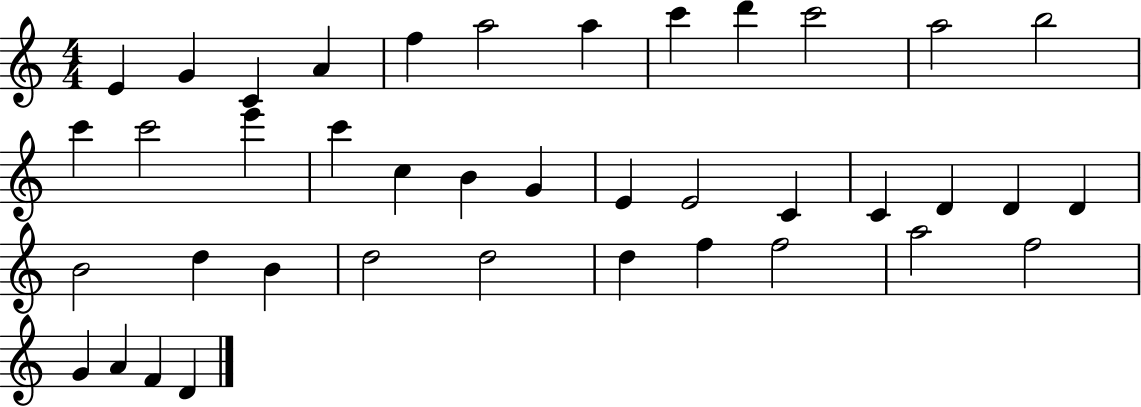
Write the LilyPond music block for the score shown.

{
  \clef treble
  \numericTimeSignature
  \time 4/4
  \key c \major
  e'4 g'4 c'4 a'4 | f''4 a''2 a''4 | c'''4 d'''4 c'''2 | a''2 b''2 | \break c'''4 c'''2 e'''4 | c'''4 c''4 b'4 g'4 | e'4 e'2 c'4 | c'4 d'4 d'4 d'4 | \break b'2 d''4 b'4 | d''2 d''2 | d''4 f''4 f''2 | a''2 f''2 | \break g'4 a'4 f'4 d'4 | \bar "|."
}